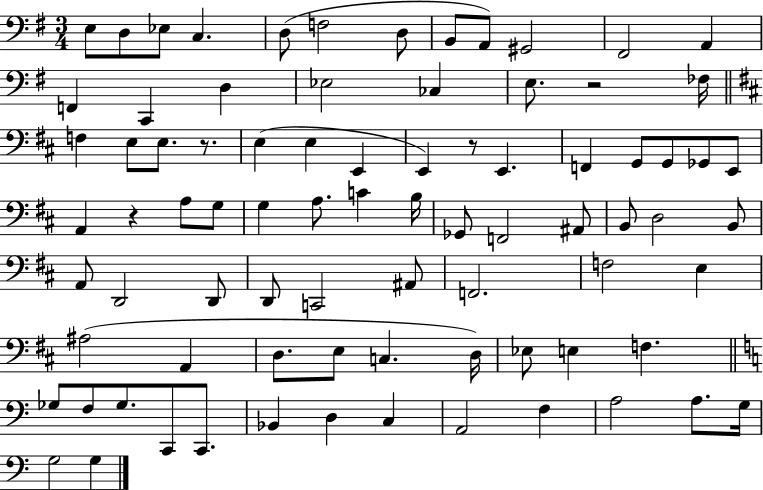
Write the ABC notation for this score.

X:1
T:
M:3/4
L:1/8
K:G clef=bass
E, D, _E, C,3 | (D, =F,4 D, | B,, A,,) ^G,,4 | F,,4 A,,2 |
=F,,2 C,,2 D,2 | _E,4 _C,2 | E,3/2 z4 _F,/2 ||
K:Bm clef=bass
=F,2 E, E,3/2 z3/2 | (E,2 E,2 E,,2 | E,,2) z E,,3 | =F,,2 G,, G,, _G,, E,, |
A,,2 z2 A, G, | G,2 A,3/2 =C2 B,/2 | _G,, =F,,4 ^A,, | B,, D,4 B,, |
A,, D,,4 D,, | D,, =C,,4 ^A,, | =F,,6 | =F,4 E,2 |
(^A,4 =A,,2 | D,3/2 E, =C,3 D,/2) | _E, =E,2 =F,3 ||
K:Am clef=bass
_G, F, _G,3/2 C,, C,,3/2 | _B,,2 D,2 C,2 | A,,4 F,2 | A,4 A,3/2 G,/2 |
G,4 G,2 |]